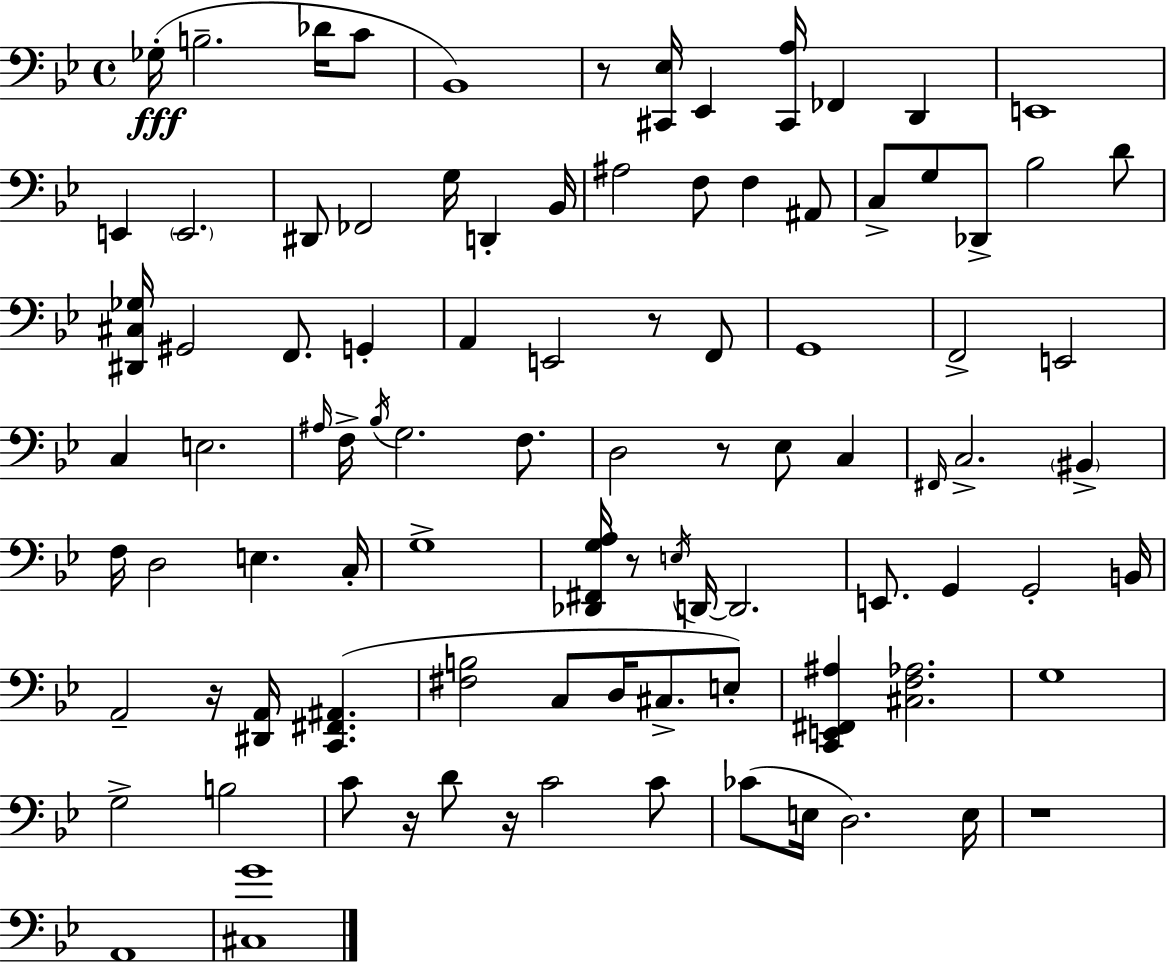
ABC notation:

X:1
T:
M:C
L:1/8
K:Gm clef=bass
(!fff!._G,/2 !tenuto!=B,6 _D/2 C | B,,8) | z [^C,,E,]/2 E,,2 [^C,,A,]/2 _F,,2 D,,2 | =E,,8 |
=E,,2 =E,,6 | ^D,, _F,,4 G,/2 .=D,,2 B,,/2 | ^A,4 F, F,2 ^A,, | !accent!C, G, !accent!_D,, B,4 =D |
[^D,,^C,_G,]/2 ^G,,4 F,,3/2 .=G,,2 | A,,2 =E,,4 z F,, | G,,8 | !accent!F,,4 =E,,4 |
C,2 =E,6 | {^A,/2} !accent!F,/2 {/B,/2} G,6 F,3/2 | D,4 z E, C,2 | {^F,,/2} !accent!C,6 !accent!^B,,2 |
F,/2 D,4 =E,3 .C,/2 | !accent!G,8 | [_D,,^F,,G,A,]/2 z {/=E,/2} =D,,/2- =D,,6 | =E,,3/2 G,,2 .G,,4 =B,,/2 |
!tenuto!A,,4 z/2 [^D,,A,,]/2 ([C,,^F,,^A,,]3 | [^F,=B,]4 C, D,/2 !accent!^C,3/2 .=E,) | [C,,=E,,^F,,^A,]2 [^C,=F,_A,]6 | G,8 |
!accent!G,4 =B,4 | C z/2 D z/2 C4 C | (_C =E,/2 D,6) =E,/2 | z8 |
A,,8 | [^C,G]8 |]